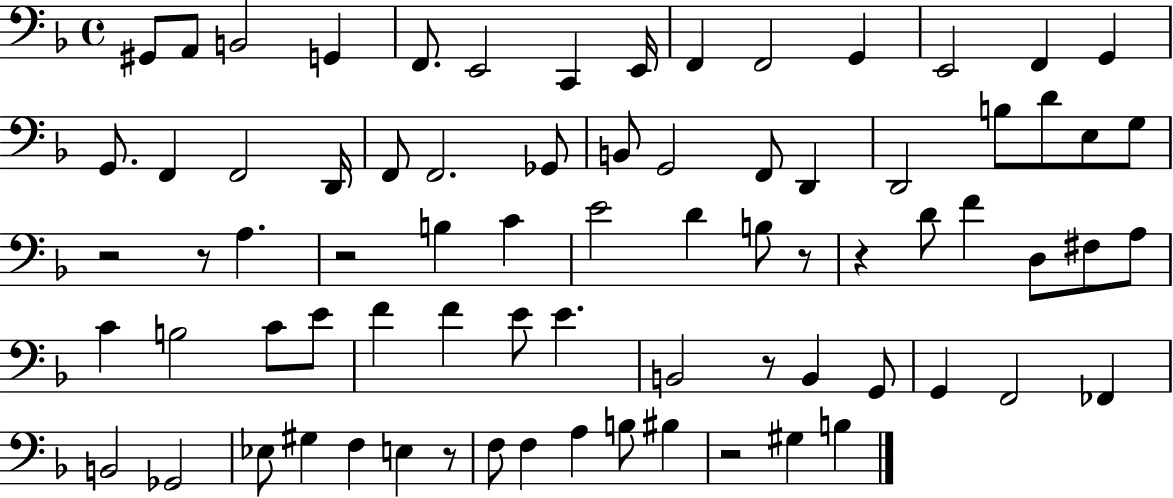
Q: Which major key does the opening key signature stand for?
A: F major